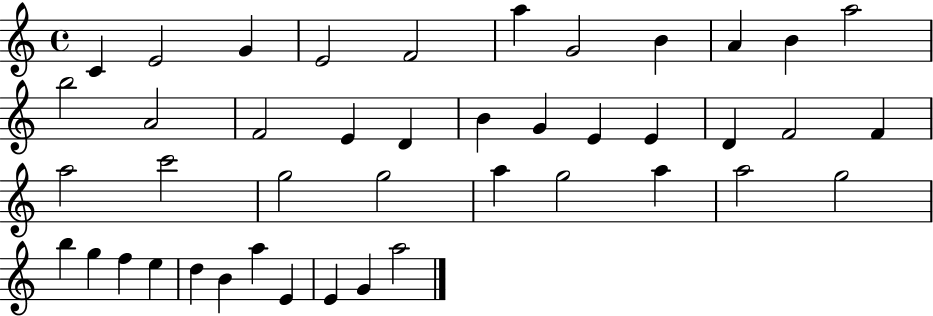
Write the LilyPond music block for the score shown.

{
  \clef treble
  \time 4/4
  \defaultTimeSignature
  \key c \major
  c'4 e'2 g'4 | e'2 f'2 | a''4 g'2 b'4 | a'4 b'4 a''2 | \break b''2 a'2 | f'2 e'4 d'4 | b'4 g'4 e'4 e'4 | d'4 f'2 f'4 | \break a''2 c'''2 | g''2 g''2 | a''4 g''2 a''4 | a''2 g''2 | \break b''4 g''4 f''4 e''4 | d''4 b'4 a''4 e'4 | e'4 g'4 a''2 | \bar "|."
}